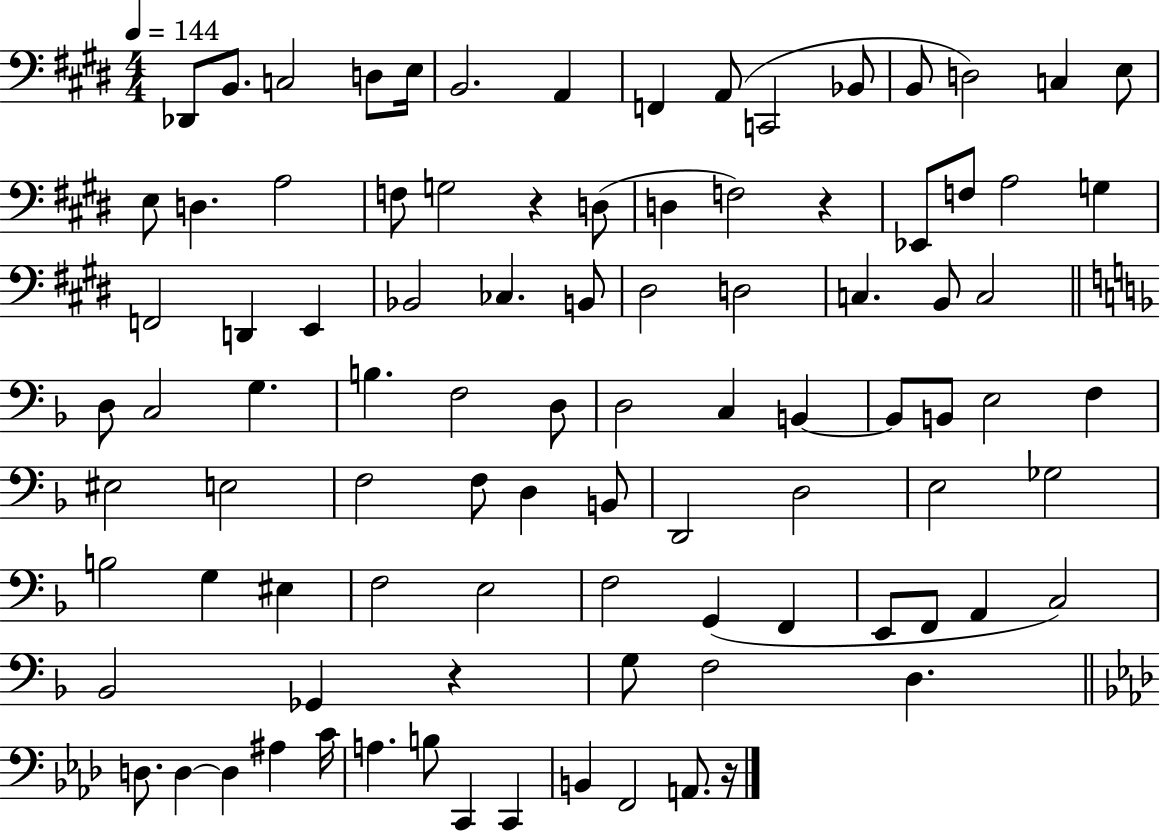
X:1
T:
M:4/4
L:1/8
Q:1/4=144
K:E clef=bass
_D,, B,,3/2 =C,4 =D, E,/2 | B,,6 A,,2 | =F,,2 (A,, =C,,4 _B,, | B,, =D,4) =C,2 E, |
E, =D,3 A,4 | =F, =G,4 z2 (=D, | =D,2 =F,4) z2 | _E,, =F, A,4 =G,2 |
=F,,4 =D,,2 E,,2 | _B,,4 _C,3 =B,, | D,4 =D,4 | =C,3 B,, =C,4 ||
K:Dm clef=bass
D, C,4 G,3 | =B,3 F,4 D, | D,4 C,2 =B,,2- | =B,, =B,, E,4 F,2 |
^E,4 =E,4 | F,4 F, D,2 =B,, | D,,4 D,4 | E,4 _G,4 |
=B,4 G,2 ^E,2 | F,4 E,4 | F,4 (G,,2 F,,2 | E,, F,, A,,2 C,4) |
B,,4 _G,,2 z2 | G, F,4 D,3 ||
K:Fm clef=bass
=D,3/2 =D,2- =D,2 ^A,2 C/2 | =A,3 =B, C,,2 C,,2 | =B,,2 F,,4 =A,,3/2 z/2 |]